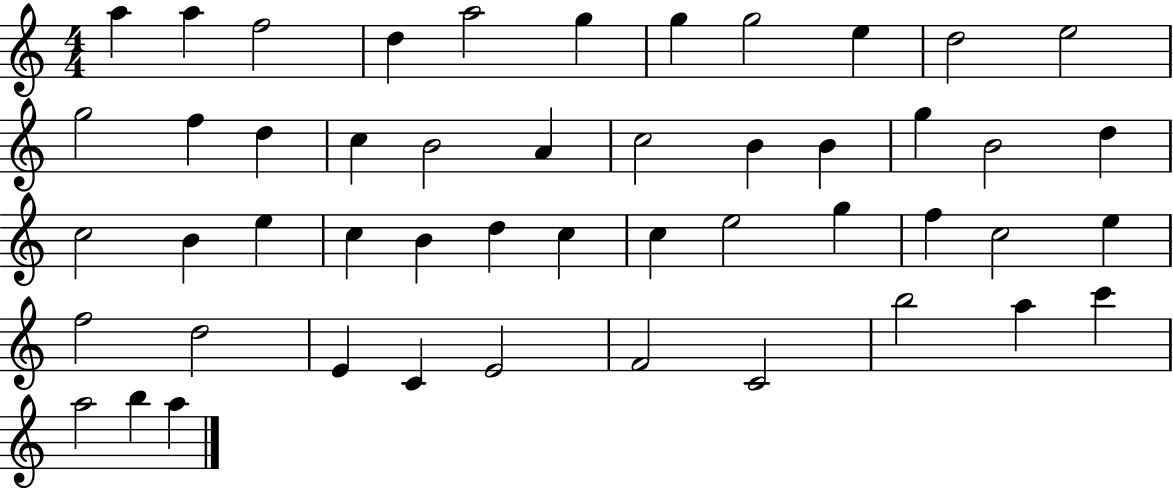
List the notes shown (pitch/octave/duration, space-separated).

A5/q A5/q F5/h D5/q A5/h G5/q G5/q G5/h E5/q D5/h E5/h G5/h F5/q D5/q C5/q B4/h A4/q C5/h B4/q B4/q G5/q B4/h D5/q C5/h B4/q E5/q C5/q B4/q D5/q C5/q C5/q E5/h G5/q F5/q C5/h E5/q F5/h D5/h E4/q C4/q E4/h F4/h C4/h B5/h A5/q C6/q A5/h B5/q A5/q